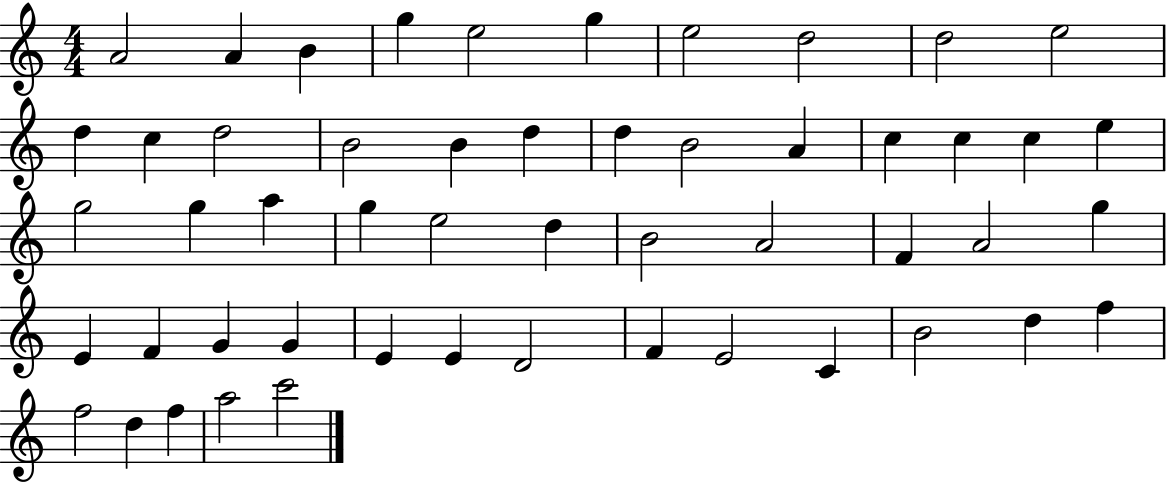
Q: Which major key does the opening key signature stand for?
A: C major